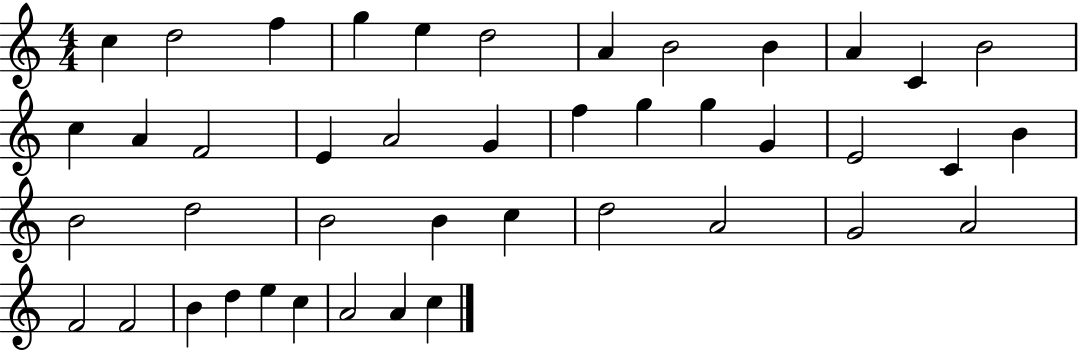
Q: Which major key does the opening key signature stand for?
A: C major